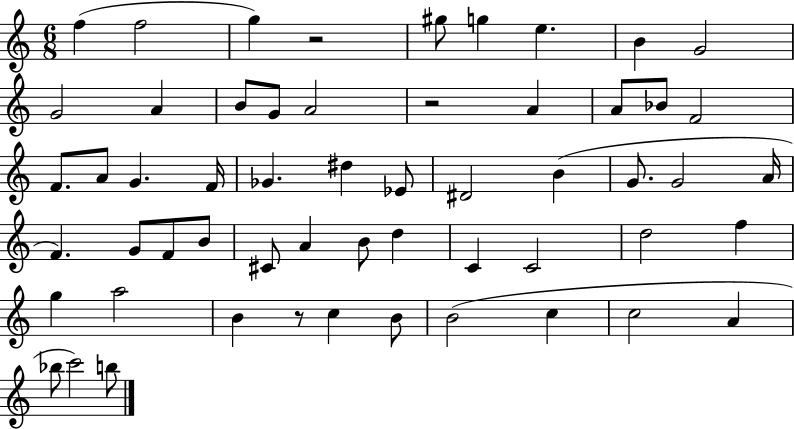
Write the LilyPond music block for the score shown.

{
  \clef treble
  \numericTimeSignature
  \time 6/8
  \key c \major
  f''4( f''2 | g''4) r2 | gis''8 g''4 e''4. | b'4 g'2 | \break g'2 a'4 | b'8 g'8 a'2 | r2 a'4 | a'8 bes'8 f'2 | \break f'8. a'8 g'4. f'16 | ges'4. dis''4 ees'8 | dis'2 b'4( | g'8. g'2 a'16 | \break f'4.) g'8 f'8 b'8 | cis'8 a'4 b'8 d''4 | c'4 c'2 | d''2 f''4 | \break g''4 a''2 | b'4 r8 c''4 b'8 | b'2( c''4 | c''2 a'4 | \break bes''8 c'''2) b''8 | \bar "|."
}